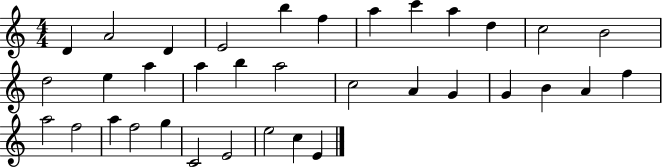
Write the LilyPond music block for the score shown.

{
  \clef treble
  \numericTimeSignature
  \time 4/4
  \key c \major
  d'4 a'2 d'4 | e'2 b''4 f''4 | a''4 c'''4 a''4 d''4 | c''2 b'2 | \break d''2 e''4 a''4 | a''4 b''4 a''2 | c''2 a'4 g'4 | g'4 b'4 a'4 f''4 | \break a''2 f''2 | a''4 f''2 g''4 | c'2 e'2 | e''2 c''4 e'4 | \break \bar "|."
}